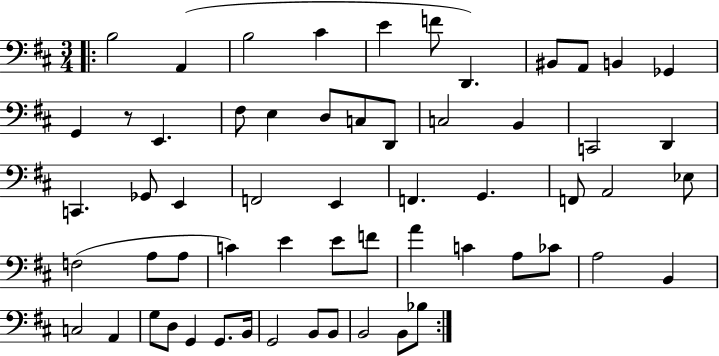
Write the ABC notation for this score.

X:1
T:
M:3/4
L:1/8
K:D clef=bass
|: B,4 (A,,2 | B,4 C2 | E2 =F D,,3) | ^B,, A,, =B,,2 _G,,2 |
G,,2 z E,,3 | F, E,2 D, =C, D,, | =C,4 B,,2 | =C,,4 D,,2 |
=C,,3 _G,, E,,2 | =F,,4 E,,2 | =F,,3 G,,3 | =F,, A,,4 _E, |
(=F,4 A, A, | =C2) E2 E =F | A2 =C2 A, _C | A,4 B,,2 |
=C,4 A,,2 | G, D, G,,2 G,,3/2 B,,/2 | G,,4 B,, B,, | B,,4 B,, _B, :|